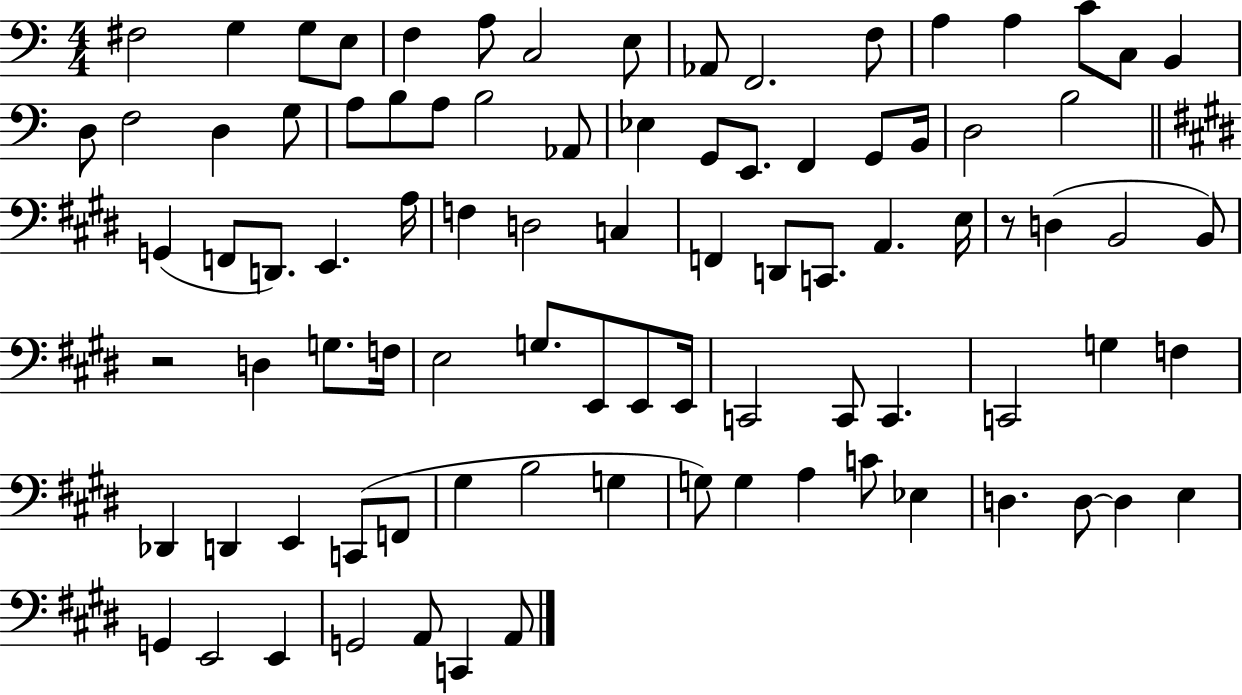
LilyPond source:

{
  \clef bass
  \numericTimeSignature
  \time 4/4
  \key c \major
  fis2 g4 g8 e8 | f4 a8 c2 e8 | aes,8 f,2. f8 | a4 a4 c'8 c8 b,4 | \break d8 f2 d4 g8 | a8 b8 a8 b2 aes,8 | ees4 g,8 e,8. f,4 g,8 b,16 | d2 b2 | \break \bar "||" \break \key e \major g,4( f,8 d,8.) e,4. a16 | f4 d2 c4 | f,4 d,8 c,8. a,4. e16 | r8 d4( b,2 b,8) | \break r2 d4 g8. f16 | e2 g8. e,8 e,8 e,16 | c,2 c,8 c,4. | c,2 g4 f4 | \break des,4 d,4 e,4 c,8( f,8 | gis4 b2 g4 | g8) g4 a4 c'8 ees4 | d4. d8~ d4 e4 | \break g,4 e,2 e,4 | g,2 a,8 c,4 a,8 | \bar "|."
}